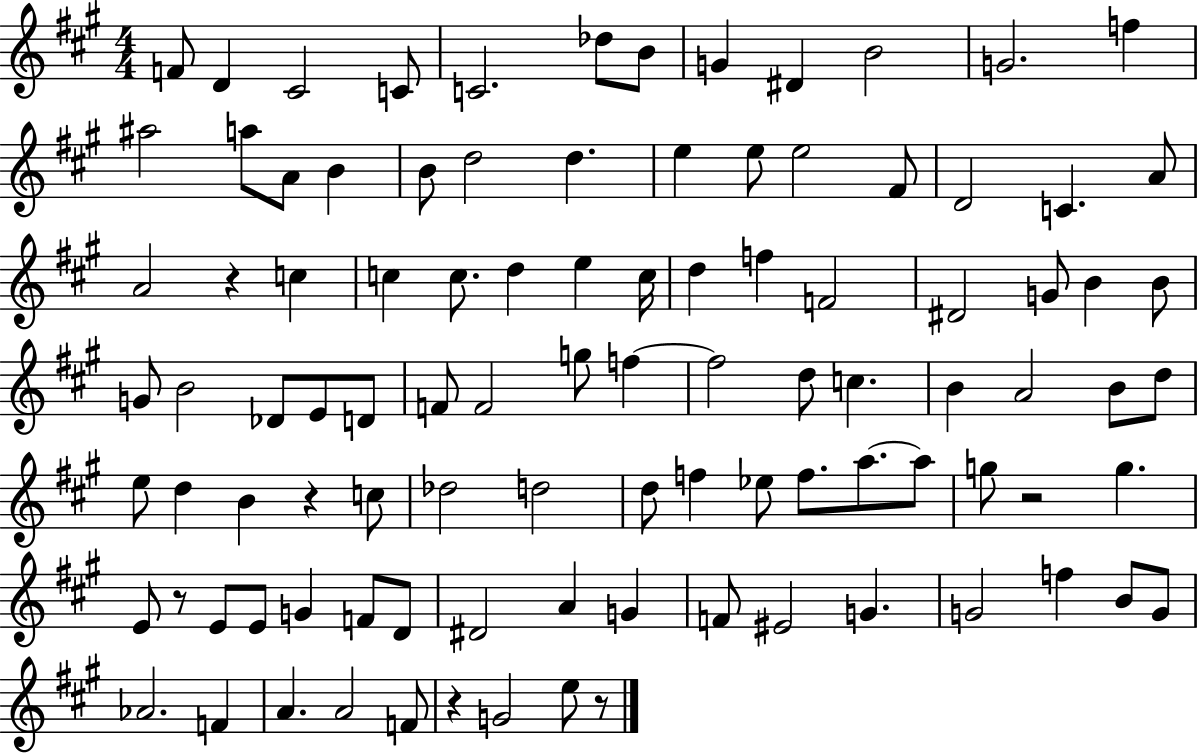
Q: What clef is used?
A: treble